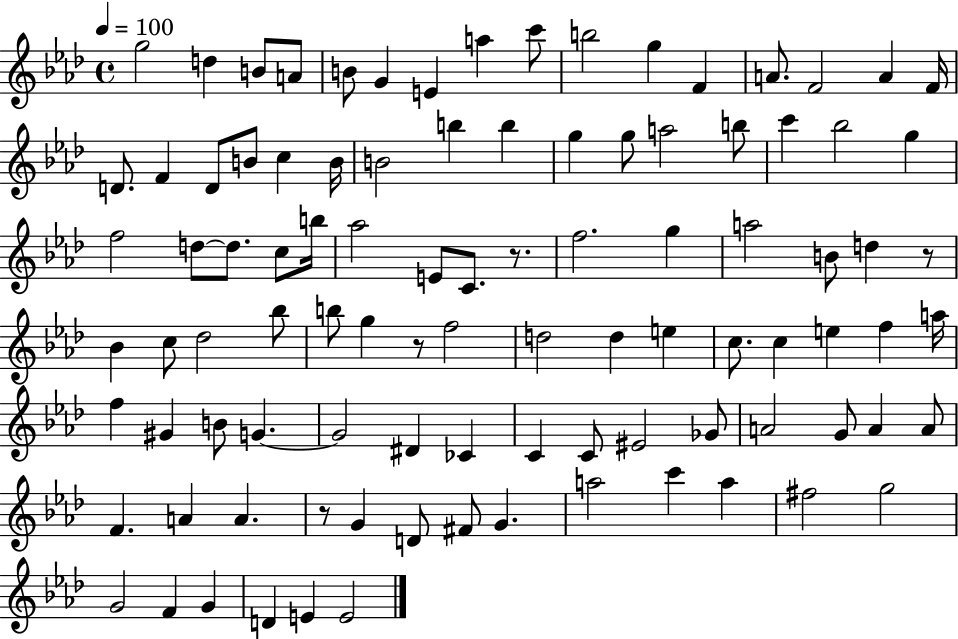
X:1
T:
M:C
L:1/8
Q:1/4=100
K:Ab
g4 =d2 =B =A | =B G2 =E2 =a2 c' | =b4 g2 F2 | =A3/2 F4 =A2 F/2 |
=D3/2 F2 =D =B c2 =B/2 | =B4 =b2 =b2 | g2 g =a4 =b | c'2 b4 g2 |
f4 =d- =d3/2 c =b/2 | a4 =E C3/2 z3/2 | f6 g2 | =a4 =B =d2 z |
B2 c d4 b | =b g2 z f4 | =d4 =d2 =e2 | c3/2 c2 =e2 f2 =a/2 |
f2 ^G2 =B =G3- | G4 ^D2 _C2 | C2 C ^E4 _G | =A4 G =A2 =A |
F3 =A2 =A3 | z G2 =D ^F G3 | =a4 c'2 =a2 | ^f4 g4 |
G4 F2 G2 | =D2 =E2 =E4 |]